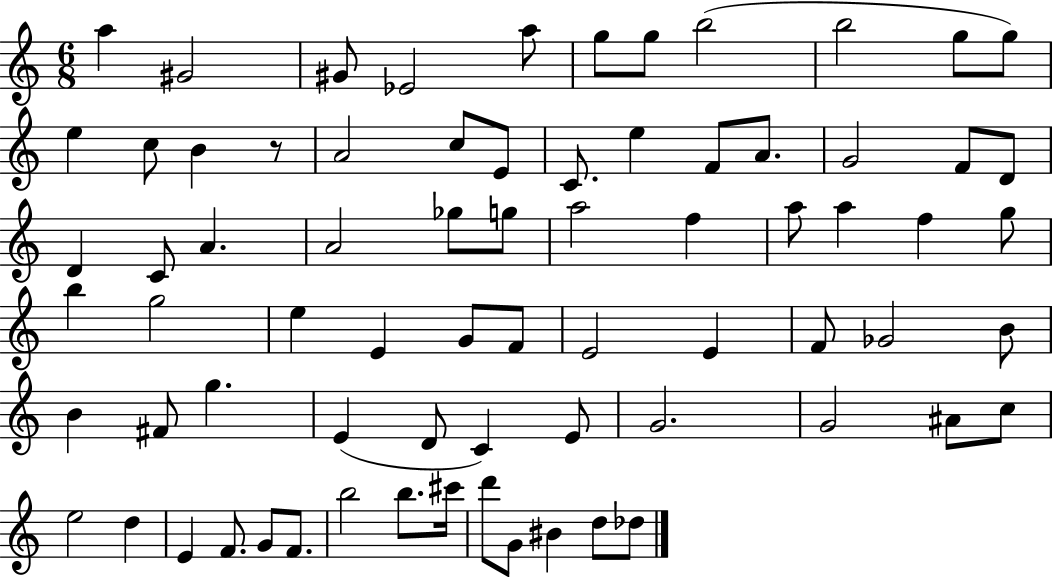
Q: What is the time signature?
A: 6/8